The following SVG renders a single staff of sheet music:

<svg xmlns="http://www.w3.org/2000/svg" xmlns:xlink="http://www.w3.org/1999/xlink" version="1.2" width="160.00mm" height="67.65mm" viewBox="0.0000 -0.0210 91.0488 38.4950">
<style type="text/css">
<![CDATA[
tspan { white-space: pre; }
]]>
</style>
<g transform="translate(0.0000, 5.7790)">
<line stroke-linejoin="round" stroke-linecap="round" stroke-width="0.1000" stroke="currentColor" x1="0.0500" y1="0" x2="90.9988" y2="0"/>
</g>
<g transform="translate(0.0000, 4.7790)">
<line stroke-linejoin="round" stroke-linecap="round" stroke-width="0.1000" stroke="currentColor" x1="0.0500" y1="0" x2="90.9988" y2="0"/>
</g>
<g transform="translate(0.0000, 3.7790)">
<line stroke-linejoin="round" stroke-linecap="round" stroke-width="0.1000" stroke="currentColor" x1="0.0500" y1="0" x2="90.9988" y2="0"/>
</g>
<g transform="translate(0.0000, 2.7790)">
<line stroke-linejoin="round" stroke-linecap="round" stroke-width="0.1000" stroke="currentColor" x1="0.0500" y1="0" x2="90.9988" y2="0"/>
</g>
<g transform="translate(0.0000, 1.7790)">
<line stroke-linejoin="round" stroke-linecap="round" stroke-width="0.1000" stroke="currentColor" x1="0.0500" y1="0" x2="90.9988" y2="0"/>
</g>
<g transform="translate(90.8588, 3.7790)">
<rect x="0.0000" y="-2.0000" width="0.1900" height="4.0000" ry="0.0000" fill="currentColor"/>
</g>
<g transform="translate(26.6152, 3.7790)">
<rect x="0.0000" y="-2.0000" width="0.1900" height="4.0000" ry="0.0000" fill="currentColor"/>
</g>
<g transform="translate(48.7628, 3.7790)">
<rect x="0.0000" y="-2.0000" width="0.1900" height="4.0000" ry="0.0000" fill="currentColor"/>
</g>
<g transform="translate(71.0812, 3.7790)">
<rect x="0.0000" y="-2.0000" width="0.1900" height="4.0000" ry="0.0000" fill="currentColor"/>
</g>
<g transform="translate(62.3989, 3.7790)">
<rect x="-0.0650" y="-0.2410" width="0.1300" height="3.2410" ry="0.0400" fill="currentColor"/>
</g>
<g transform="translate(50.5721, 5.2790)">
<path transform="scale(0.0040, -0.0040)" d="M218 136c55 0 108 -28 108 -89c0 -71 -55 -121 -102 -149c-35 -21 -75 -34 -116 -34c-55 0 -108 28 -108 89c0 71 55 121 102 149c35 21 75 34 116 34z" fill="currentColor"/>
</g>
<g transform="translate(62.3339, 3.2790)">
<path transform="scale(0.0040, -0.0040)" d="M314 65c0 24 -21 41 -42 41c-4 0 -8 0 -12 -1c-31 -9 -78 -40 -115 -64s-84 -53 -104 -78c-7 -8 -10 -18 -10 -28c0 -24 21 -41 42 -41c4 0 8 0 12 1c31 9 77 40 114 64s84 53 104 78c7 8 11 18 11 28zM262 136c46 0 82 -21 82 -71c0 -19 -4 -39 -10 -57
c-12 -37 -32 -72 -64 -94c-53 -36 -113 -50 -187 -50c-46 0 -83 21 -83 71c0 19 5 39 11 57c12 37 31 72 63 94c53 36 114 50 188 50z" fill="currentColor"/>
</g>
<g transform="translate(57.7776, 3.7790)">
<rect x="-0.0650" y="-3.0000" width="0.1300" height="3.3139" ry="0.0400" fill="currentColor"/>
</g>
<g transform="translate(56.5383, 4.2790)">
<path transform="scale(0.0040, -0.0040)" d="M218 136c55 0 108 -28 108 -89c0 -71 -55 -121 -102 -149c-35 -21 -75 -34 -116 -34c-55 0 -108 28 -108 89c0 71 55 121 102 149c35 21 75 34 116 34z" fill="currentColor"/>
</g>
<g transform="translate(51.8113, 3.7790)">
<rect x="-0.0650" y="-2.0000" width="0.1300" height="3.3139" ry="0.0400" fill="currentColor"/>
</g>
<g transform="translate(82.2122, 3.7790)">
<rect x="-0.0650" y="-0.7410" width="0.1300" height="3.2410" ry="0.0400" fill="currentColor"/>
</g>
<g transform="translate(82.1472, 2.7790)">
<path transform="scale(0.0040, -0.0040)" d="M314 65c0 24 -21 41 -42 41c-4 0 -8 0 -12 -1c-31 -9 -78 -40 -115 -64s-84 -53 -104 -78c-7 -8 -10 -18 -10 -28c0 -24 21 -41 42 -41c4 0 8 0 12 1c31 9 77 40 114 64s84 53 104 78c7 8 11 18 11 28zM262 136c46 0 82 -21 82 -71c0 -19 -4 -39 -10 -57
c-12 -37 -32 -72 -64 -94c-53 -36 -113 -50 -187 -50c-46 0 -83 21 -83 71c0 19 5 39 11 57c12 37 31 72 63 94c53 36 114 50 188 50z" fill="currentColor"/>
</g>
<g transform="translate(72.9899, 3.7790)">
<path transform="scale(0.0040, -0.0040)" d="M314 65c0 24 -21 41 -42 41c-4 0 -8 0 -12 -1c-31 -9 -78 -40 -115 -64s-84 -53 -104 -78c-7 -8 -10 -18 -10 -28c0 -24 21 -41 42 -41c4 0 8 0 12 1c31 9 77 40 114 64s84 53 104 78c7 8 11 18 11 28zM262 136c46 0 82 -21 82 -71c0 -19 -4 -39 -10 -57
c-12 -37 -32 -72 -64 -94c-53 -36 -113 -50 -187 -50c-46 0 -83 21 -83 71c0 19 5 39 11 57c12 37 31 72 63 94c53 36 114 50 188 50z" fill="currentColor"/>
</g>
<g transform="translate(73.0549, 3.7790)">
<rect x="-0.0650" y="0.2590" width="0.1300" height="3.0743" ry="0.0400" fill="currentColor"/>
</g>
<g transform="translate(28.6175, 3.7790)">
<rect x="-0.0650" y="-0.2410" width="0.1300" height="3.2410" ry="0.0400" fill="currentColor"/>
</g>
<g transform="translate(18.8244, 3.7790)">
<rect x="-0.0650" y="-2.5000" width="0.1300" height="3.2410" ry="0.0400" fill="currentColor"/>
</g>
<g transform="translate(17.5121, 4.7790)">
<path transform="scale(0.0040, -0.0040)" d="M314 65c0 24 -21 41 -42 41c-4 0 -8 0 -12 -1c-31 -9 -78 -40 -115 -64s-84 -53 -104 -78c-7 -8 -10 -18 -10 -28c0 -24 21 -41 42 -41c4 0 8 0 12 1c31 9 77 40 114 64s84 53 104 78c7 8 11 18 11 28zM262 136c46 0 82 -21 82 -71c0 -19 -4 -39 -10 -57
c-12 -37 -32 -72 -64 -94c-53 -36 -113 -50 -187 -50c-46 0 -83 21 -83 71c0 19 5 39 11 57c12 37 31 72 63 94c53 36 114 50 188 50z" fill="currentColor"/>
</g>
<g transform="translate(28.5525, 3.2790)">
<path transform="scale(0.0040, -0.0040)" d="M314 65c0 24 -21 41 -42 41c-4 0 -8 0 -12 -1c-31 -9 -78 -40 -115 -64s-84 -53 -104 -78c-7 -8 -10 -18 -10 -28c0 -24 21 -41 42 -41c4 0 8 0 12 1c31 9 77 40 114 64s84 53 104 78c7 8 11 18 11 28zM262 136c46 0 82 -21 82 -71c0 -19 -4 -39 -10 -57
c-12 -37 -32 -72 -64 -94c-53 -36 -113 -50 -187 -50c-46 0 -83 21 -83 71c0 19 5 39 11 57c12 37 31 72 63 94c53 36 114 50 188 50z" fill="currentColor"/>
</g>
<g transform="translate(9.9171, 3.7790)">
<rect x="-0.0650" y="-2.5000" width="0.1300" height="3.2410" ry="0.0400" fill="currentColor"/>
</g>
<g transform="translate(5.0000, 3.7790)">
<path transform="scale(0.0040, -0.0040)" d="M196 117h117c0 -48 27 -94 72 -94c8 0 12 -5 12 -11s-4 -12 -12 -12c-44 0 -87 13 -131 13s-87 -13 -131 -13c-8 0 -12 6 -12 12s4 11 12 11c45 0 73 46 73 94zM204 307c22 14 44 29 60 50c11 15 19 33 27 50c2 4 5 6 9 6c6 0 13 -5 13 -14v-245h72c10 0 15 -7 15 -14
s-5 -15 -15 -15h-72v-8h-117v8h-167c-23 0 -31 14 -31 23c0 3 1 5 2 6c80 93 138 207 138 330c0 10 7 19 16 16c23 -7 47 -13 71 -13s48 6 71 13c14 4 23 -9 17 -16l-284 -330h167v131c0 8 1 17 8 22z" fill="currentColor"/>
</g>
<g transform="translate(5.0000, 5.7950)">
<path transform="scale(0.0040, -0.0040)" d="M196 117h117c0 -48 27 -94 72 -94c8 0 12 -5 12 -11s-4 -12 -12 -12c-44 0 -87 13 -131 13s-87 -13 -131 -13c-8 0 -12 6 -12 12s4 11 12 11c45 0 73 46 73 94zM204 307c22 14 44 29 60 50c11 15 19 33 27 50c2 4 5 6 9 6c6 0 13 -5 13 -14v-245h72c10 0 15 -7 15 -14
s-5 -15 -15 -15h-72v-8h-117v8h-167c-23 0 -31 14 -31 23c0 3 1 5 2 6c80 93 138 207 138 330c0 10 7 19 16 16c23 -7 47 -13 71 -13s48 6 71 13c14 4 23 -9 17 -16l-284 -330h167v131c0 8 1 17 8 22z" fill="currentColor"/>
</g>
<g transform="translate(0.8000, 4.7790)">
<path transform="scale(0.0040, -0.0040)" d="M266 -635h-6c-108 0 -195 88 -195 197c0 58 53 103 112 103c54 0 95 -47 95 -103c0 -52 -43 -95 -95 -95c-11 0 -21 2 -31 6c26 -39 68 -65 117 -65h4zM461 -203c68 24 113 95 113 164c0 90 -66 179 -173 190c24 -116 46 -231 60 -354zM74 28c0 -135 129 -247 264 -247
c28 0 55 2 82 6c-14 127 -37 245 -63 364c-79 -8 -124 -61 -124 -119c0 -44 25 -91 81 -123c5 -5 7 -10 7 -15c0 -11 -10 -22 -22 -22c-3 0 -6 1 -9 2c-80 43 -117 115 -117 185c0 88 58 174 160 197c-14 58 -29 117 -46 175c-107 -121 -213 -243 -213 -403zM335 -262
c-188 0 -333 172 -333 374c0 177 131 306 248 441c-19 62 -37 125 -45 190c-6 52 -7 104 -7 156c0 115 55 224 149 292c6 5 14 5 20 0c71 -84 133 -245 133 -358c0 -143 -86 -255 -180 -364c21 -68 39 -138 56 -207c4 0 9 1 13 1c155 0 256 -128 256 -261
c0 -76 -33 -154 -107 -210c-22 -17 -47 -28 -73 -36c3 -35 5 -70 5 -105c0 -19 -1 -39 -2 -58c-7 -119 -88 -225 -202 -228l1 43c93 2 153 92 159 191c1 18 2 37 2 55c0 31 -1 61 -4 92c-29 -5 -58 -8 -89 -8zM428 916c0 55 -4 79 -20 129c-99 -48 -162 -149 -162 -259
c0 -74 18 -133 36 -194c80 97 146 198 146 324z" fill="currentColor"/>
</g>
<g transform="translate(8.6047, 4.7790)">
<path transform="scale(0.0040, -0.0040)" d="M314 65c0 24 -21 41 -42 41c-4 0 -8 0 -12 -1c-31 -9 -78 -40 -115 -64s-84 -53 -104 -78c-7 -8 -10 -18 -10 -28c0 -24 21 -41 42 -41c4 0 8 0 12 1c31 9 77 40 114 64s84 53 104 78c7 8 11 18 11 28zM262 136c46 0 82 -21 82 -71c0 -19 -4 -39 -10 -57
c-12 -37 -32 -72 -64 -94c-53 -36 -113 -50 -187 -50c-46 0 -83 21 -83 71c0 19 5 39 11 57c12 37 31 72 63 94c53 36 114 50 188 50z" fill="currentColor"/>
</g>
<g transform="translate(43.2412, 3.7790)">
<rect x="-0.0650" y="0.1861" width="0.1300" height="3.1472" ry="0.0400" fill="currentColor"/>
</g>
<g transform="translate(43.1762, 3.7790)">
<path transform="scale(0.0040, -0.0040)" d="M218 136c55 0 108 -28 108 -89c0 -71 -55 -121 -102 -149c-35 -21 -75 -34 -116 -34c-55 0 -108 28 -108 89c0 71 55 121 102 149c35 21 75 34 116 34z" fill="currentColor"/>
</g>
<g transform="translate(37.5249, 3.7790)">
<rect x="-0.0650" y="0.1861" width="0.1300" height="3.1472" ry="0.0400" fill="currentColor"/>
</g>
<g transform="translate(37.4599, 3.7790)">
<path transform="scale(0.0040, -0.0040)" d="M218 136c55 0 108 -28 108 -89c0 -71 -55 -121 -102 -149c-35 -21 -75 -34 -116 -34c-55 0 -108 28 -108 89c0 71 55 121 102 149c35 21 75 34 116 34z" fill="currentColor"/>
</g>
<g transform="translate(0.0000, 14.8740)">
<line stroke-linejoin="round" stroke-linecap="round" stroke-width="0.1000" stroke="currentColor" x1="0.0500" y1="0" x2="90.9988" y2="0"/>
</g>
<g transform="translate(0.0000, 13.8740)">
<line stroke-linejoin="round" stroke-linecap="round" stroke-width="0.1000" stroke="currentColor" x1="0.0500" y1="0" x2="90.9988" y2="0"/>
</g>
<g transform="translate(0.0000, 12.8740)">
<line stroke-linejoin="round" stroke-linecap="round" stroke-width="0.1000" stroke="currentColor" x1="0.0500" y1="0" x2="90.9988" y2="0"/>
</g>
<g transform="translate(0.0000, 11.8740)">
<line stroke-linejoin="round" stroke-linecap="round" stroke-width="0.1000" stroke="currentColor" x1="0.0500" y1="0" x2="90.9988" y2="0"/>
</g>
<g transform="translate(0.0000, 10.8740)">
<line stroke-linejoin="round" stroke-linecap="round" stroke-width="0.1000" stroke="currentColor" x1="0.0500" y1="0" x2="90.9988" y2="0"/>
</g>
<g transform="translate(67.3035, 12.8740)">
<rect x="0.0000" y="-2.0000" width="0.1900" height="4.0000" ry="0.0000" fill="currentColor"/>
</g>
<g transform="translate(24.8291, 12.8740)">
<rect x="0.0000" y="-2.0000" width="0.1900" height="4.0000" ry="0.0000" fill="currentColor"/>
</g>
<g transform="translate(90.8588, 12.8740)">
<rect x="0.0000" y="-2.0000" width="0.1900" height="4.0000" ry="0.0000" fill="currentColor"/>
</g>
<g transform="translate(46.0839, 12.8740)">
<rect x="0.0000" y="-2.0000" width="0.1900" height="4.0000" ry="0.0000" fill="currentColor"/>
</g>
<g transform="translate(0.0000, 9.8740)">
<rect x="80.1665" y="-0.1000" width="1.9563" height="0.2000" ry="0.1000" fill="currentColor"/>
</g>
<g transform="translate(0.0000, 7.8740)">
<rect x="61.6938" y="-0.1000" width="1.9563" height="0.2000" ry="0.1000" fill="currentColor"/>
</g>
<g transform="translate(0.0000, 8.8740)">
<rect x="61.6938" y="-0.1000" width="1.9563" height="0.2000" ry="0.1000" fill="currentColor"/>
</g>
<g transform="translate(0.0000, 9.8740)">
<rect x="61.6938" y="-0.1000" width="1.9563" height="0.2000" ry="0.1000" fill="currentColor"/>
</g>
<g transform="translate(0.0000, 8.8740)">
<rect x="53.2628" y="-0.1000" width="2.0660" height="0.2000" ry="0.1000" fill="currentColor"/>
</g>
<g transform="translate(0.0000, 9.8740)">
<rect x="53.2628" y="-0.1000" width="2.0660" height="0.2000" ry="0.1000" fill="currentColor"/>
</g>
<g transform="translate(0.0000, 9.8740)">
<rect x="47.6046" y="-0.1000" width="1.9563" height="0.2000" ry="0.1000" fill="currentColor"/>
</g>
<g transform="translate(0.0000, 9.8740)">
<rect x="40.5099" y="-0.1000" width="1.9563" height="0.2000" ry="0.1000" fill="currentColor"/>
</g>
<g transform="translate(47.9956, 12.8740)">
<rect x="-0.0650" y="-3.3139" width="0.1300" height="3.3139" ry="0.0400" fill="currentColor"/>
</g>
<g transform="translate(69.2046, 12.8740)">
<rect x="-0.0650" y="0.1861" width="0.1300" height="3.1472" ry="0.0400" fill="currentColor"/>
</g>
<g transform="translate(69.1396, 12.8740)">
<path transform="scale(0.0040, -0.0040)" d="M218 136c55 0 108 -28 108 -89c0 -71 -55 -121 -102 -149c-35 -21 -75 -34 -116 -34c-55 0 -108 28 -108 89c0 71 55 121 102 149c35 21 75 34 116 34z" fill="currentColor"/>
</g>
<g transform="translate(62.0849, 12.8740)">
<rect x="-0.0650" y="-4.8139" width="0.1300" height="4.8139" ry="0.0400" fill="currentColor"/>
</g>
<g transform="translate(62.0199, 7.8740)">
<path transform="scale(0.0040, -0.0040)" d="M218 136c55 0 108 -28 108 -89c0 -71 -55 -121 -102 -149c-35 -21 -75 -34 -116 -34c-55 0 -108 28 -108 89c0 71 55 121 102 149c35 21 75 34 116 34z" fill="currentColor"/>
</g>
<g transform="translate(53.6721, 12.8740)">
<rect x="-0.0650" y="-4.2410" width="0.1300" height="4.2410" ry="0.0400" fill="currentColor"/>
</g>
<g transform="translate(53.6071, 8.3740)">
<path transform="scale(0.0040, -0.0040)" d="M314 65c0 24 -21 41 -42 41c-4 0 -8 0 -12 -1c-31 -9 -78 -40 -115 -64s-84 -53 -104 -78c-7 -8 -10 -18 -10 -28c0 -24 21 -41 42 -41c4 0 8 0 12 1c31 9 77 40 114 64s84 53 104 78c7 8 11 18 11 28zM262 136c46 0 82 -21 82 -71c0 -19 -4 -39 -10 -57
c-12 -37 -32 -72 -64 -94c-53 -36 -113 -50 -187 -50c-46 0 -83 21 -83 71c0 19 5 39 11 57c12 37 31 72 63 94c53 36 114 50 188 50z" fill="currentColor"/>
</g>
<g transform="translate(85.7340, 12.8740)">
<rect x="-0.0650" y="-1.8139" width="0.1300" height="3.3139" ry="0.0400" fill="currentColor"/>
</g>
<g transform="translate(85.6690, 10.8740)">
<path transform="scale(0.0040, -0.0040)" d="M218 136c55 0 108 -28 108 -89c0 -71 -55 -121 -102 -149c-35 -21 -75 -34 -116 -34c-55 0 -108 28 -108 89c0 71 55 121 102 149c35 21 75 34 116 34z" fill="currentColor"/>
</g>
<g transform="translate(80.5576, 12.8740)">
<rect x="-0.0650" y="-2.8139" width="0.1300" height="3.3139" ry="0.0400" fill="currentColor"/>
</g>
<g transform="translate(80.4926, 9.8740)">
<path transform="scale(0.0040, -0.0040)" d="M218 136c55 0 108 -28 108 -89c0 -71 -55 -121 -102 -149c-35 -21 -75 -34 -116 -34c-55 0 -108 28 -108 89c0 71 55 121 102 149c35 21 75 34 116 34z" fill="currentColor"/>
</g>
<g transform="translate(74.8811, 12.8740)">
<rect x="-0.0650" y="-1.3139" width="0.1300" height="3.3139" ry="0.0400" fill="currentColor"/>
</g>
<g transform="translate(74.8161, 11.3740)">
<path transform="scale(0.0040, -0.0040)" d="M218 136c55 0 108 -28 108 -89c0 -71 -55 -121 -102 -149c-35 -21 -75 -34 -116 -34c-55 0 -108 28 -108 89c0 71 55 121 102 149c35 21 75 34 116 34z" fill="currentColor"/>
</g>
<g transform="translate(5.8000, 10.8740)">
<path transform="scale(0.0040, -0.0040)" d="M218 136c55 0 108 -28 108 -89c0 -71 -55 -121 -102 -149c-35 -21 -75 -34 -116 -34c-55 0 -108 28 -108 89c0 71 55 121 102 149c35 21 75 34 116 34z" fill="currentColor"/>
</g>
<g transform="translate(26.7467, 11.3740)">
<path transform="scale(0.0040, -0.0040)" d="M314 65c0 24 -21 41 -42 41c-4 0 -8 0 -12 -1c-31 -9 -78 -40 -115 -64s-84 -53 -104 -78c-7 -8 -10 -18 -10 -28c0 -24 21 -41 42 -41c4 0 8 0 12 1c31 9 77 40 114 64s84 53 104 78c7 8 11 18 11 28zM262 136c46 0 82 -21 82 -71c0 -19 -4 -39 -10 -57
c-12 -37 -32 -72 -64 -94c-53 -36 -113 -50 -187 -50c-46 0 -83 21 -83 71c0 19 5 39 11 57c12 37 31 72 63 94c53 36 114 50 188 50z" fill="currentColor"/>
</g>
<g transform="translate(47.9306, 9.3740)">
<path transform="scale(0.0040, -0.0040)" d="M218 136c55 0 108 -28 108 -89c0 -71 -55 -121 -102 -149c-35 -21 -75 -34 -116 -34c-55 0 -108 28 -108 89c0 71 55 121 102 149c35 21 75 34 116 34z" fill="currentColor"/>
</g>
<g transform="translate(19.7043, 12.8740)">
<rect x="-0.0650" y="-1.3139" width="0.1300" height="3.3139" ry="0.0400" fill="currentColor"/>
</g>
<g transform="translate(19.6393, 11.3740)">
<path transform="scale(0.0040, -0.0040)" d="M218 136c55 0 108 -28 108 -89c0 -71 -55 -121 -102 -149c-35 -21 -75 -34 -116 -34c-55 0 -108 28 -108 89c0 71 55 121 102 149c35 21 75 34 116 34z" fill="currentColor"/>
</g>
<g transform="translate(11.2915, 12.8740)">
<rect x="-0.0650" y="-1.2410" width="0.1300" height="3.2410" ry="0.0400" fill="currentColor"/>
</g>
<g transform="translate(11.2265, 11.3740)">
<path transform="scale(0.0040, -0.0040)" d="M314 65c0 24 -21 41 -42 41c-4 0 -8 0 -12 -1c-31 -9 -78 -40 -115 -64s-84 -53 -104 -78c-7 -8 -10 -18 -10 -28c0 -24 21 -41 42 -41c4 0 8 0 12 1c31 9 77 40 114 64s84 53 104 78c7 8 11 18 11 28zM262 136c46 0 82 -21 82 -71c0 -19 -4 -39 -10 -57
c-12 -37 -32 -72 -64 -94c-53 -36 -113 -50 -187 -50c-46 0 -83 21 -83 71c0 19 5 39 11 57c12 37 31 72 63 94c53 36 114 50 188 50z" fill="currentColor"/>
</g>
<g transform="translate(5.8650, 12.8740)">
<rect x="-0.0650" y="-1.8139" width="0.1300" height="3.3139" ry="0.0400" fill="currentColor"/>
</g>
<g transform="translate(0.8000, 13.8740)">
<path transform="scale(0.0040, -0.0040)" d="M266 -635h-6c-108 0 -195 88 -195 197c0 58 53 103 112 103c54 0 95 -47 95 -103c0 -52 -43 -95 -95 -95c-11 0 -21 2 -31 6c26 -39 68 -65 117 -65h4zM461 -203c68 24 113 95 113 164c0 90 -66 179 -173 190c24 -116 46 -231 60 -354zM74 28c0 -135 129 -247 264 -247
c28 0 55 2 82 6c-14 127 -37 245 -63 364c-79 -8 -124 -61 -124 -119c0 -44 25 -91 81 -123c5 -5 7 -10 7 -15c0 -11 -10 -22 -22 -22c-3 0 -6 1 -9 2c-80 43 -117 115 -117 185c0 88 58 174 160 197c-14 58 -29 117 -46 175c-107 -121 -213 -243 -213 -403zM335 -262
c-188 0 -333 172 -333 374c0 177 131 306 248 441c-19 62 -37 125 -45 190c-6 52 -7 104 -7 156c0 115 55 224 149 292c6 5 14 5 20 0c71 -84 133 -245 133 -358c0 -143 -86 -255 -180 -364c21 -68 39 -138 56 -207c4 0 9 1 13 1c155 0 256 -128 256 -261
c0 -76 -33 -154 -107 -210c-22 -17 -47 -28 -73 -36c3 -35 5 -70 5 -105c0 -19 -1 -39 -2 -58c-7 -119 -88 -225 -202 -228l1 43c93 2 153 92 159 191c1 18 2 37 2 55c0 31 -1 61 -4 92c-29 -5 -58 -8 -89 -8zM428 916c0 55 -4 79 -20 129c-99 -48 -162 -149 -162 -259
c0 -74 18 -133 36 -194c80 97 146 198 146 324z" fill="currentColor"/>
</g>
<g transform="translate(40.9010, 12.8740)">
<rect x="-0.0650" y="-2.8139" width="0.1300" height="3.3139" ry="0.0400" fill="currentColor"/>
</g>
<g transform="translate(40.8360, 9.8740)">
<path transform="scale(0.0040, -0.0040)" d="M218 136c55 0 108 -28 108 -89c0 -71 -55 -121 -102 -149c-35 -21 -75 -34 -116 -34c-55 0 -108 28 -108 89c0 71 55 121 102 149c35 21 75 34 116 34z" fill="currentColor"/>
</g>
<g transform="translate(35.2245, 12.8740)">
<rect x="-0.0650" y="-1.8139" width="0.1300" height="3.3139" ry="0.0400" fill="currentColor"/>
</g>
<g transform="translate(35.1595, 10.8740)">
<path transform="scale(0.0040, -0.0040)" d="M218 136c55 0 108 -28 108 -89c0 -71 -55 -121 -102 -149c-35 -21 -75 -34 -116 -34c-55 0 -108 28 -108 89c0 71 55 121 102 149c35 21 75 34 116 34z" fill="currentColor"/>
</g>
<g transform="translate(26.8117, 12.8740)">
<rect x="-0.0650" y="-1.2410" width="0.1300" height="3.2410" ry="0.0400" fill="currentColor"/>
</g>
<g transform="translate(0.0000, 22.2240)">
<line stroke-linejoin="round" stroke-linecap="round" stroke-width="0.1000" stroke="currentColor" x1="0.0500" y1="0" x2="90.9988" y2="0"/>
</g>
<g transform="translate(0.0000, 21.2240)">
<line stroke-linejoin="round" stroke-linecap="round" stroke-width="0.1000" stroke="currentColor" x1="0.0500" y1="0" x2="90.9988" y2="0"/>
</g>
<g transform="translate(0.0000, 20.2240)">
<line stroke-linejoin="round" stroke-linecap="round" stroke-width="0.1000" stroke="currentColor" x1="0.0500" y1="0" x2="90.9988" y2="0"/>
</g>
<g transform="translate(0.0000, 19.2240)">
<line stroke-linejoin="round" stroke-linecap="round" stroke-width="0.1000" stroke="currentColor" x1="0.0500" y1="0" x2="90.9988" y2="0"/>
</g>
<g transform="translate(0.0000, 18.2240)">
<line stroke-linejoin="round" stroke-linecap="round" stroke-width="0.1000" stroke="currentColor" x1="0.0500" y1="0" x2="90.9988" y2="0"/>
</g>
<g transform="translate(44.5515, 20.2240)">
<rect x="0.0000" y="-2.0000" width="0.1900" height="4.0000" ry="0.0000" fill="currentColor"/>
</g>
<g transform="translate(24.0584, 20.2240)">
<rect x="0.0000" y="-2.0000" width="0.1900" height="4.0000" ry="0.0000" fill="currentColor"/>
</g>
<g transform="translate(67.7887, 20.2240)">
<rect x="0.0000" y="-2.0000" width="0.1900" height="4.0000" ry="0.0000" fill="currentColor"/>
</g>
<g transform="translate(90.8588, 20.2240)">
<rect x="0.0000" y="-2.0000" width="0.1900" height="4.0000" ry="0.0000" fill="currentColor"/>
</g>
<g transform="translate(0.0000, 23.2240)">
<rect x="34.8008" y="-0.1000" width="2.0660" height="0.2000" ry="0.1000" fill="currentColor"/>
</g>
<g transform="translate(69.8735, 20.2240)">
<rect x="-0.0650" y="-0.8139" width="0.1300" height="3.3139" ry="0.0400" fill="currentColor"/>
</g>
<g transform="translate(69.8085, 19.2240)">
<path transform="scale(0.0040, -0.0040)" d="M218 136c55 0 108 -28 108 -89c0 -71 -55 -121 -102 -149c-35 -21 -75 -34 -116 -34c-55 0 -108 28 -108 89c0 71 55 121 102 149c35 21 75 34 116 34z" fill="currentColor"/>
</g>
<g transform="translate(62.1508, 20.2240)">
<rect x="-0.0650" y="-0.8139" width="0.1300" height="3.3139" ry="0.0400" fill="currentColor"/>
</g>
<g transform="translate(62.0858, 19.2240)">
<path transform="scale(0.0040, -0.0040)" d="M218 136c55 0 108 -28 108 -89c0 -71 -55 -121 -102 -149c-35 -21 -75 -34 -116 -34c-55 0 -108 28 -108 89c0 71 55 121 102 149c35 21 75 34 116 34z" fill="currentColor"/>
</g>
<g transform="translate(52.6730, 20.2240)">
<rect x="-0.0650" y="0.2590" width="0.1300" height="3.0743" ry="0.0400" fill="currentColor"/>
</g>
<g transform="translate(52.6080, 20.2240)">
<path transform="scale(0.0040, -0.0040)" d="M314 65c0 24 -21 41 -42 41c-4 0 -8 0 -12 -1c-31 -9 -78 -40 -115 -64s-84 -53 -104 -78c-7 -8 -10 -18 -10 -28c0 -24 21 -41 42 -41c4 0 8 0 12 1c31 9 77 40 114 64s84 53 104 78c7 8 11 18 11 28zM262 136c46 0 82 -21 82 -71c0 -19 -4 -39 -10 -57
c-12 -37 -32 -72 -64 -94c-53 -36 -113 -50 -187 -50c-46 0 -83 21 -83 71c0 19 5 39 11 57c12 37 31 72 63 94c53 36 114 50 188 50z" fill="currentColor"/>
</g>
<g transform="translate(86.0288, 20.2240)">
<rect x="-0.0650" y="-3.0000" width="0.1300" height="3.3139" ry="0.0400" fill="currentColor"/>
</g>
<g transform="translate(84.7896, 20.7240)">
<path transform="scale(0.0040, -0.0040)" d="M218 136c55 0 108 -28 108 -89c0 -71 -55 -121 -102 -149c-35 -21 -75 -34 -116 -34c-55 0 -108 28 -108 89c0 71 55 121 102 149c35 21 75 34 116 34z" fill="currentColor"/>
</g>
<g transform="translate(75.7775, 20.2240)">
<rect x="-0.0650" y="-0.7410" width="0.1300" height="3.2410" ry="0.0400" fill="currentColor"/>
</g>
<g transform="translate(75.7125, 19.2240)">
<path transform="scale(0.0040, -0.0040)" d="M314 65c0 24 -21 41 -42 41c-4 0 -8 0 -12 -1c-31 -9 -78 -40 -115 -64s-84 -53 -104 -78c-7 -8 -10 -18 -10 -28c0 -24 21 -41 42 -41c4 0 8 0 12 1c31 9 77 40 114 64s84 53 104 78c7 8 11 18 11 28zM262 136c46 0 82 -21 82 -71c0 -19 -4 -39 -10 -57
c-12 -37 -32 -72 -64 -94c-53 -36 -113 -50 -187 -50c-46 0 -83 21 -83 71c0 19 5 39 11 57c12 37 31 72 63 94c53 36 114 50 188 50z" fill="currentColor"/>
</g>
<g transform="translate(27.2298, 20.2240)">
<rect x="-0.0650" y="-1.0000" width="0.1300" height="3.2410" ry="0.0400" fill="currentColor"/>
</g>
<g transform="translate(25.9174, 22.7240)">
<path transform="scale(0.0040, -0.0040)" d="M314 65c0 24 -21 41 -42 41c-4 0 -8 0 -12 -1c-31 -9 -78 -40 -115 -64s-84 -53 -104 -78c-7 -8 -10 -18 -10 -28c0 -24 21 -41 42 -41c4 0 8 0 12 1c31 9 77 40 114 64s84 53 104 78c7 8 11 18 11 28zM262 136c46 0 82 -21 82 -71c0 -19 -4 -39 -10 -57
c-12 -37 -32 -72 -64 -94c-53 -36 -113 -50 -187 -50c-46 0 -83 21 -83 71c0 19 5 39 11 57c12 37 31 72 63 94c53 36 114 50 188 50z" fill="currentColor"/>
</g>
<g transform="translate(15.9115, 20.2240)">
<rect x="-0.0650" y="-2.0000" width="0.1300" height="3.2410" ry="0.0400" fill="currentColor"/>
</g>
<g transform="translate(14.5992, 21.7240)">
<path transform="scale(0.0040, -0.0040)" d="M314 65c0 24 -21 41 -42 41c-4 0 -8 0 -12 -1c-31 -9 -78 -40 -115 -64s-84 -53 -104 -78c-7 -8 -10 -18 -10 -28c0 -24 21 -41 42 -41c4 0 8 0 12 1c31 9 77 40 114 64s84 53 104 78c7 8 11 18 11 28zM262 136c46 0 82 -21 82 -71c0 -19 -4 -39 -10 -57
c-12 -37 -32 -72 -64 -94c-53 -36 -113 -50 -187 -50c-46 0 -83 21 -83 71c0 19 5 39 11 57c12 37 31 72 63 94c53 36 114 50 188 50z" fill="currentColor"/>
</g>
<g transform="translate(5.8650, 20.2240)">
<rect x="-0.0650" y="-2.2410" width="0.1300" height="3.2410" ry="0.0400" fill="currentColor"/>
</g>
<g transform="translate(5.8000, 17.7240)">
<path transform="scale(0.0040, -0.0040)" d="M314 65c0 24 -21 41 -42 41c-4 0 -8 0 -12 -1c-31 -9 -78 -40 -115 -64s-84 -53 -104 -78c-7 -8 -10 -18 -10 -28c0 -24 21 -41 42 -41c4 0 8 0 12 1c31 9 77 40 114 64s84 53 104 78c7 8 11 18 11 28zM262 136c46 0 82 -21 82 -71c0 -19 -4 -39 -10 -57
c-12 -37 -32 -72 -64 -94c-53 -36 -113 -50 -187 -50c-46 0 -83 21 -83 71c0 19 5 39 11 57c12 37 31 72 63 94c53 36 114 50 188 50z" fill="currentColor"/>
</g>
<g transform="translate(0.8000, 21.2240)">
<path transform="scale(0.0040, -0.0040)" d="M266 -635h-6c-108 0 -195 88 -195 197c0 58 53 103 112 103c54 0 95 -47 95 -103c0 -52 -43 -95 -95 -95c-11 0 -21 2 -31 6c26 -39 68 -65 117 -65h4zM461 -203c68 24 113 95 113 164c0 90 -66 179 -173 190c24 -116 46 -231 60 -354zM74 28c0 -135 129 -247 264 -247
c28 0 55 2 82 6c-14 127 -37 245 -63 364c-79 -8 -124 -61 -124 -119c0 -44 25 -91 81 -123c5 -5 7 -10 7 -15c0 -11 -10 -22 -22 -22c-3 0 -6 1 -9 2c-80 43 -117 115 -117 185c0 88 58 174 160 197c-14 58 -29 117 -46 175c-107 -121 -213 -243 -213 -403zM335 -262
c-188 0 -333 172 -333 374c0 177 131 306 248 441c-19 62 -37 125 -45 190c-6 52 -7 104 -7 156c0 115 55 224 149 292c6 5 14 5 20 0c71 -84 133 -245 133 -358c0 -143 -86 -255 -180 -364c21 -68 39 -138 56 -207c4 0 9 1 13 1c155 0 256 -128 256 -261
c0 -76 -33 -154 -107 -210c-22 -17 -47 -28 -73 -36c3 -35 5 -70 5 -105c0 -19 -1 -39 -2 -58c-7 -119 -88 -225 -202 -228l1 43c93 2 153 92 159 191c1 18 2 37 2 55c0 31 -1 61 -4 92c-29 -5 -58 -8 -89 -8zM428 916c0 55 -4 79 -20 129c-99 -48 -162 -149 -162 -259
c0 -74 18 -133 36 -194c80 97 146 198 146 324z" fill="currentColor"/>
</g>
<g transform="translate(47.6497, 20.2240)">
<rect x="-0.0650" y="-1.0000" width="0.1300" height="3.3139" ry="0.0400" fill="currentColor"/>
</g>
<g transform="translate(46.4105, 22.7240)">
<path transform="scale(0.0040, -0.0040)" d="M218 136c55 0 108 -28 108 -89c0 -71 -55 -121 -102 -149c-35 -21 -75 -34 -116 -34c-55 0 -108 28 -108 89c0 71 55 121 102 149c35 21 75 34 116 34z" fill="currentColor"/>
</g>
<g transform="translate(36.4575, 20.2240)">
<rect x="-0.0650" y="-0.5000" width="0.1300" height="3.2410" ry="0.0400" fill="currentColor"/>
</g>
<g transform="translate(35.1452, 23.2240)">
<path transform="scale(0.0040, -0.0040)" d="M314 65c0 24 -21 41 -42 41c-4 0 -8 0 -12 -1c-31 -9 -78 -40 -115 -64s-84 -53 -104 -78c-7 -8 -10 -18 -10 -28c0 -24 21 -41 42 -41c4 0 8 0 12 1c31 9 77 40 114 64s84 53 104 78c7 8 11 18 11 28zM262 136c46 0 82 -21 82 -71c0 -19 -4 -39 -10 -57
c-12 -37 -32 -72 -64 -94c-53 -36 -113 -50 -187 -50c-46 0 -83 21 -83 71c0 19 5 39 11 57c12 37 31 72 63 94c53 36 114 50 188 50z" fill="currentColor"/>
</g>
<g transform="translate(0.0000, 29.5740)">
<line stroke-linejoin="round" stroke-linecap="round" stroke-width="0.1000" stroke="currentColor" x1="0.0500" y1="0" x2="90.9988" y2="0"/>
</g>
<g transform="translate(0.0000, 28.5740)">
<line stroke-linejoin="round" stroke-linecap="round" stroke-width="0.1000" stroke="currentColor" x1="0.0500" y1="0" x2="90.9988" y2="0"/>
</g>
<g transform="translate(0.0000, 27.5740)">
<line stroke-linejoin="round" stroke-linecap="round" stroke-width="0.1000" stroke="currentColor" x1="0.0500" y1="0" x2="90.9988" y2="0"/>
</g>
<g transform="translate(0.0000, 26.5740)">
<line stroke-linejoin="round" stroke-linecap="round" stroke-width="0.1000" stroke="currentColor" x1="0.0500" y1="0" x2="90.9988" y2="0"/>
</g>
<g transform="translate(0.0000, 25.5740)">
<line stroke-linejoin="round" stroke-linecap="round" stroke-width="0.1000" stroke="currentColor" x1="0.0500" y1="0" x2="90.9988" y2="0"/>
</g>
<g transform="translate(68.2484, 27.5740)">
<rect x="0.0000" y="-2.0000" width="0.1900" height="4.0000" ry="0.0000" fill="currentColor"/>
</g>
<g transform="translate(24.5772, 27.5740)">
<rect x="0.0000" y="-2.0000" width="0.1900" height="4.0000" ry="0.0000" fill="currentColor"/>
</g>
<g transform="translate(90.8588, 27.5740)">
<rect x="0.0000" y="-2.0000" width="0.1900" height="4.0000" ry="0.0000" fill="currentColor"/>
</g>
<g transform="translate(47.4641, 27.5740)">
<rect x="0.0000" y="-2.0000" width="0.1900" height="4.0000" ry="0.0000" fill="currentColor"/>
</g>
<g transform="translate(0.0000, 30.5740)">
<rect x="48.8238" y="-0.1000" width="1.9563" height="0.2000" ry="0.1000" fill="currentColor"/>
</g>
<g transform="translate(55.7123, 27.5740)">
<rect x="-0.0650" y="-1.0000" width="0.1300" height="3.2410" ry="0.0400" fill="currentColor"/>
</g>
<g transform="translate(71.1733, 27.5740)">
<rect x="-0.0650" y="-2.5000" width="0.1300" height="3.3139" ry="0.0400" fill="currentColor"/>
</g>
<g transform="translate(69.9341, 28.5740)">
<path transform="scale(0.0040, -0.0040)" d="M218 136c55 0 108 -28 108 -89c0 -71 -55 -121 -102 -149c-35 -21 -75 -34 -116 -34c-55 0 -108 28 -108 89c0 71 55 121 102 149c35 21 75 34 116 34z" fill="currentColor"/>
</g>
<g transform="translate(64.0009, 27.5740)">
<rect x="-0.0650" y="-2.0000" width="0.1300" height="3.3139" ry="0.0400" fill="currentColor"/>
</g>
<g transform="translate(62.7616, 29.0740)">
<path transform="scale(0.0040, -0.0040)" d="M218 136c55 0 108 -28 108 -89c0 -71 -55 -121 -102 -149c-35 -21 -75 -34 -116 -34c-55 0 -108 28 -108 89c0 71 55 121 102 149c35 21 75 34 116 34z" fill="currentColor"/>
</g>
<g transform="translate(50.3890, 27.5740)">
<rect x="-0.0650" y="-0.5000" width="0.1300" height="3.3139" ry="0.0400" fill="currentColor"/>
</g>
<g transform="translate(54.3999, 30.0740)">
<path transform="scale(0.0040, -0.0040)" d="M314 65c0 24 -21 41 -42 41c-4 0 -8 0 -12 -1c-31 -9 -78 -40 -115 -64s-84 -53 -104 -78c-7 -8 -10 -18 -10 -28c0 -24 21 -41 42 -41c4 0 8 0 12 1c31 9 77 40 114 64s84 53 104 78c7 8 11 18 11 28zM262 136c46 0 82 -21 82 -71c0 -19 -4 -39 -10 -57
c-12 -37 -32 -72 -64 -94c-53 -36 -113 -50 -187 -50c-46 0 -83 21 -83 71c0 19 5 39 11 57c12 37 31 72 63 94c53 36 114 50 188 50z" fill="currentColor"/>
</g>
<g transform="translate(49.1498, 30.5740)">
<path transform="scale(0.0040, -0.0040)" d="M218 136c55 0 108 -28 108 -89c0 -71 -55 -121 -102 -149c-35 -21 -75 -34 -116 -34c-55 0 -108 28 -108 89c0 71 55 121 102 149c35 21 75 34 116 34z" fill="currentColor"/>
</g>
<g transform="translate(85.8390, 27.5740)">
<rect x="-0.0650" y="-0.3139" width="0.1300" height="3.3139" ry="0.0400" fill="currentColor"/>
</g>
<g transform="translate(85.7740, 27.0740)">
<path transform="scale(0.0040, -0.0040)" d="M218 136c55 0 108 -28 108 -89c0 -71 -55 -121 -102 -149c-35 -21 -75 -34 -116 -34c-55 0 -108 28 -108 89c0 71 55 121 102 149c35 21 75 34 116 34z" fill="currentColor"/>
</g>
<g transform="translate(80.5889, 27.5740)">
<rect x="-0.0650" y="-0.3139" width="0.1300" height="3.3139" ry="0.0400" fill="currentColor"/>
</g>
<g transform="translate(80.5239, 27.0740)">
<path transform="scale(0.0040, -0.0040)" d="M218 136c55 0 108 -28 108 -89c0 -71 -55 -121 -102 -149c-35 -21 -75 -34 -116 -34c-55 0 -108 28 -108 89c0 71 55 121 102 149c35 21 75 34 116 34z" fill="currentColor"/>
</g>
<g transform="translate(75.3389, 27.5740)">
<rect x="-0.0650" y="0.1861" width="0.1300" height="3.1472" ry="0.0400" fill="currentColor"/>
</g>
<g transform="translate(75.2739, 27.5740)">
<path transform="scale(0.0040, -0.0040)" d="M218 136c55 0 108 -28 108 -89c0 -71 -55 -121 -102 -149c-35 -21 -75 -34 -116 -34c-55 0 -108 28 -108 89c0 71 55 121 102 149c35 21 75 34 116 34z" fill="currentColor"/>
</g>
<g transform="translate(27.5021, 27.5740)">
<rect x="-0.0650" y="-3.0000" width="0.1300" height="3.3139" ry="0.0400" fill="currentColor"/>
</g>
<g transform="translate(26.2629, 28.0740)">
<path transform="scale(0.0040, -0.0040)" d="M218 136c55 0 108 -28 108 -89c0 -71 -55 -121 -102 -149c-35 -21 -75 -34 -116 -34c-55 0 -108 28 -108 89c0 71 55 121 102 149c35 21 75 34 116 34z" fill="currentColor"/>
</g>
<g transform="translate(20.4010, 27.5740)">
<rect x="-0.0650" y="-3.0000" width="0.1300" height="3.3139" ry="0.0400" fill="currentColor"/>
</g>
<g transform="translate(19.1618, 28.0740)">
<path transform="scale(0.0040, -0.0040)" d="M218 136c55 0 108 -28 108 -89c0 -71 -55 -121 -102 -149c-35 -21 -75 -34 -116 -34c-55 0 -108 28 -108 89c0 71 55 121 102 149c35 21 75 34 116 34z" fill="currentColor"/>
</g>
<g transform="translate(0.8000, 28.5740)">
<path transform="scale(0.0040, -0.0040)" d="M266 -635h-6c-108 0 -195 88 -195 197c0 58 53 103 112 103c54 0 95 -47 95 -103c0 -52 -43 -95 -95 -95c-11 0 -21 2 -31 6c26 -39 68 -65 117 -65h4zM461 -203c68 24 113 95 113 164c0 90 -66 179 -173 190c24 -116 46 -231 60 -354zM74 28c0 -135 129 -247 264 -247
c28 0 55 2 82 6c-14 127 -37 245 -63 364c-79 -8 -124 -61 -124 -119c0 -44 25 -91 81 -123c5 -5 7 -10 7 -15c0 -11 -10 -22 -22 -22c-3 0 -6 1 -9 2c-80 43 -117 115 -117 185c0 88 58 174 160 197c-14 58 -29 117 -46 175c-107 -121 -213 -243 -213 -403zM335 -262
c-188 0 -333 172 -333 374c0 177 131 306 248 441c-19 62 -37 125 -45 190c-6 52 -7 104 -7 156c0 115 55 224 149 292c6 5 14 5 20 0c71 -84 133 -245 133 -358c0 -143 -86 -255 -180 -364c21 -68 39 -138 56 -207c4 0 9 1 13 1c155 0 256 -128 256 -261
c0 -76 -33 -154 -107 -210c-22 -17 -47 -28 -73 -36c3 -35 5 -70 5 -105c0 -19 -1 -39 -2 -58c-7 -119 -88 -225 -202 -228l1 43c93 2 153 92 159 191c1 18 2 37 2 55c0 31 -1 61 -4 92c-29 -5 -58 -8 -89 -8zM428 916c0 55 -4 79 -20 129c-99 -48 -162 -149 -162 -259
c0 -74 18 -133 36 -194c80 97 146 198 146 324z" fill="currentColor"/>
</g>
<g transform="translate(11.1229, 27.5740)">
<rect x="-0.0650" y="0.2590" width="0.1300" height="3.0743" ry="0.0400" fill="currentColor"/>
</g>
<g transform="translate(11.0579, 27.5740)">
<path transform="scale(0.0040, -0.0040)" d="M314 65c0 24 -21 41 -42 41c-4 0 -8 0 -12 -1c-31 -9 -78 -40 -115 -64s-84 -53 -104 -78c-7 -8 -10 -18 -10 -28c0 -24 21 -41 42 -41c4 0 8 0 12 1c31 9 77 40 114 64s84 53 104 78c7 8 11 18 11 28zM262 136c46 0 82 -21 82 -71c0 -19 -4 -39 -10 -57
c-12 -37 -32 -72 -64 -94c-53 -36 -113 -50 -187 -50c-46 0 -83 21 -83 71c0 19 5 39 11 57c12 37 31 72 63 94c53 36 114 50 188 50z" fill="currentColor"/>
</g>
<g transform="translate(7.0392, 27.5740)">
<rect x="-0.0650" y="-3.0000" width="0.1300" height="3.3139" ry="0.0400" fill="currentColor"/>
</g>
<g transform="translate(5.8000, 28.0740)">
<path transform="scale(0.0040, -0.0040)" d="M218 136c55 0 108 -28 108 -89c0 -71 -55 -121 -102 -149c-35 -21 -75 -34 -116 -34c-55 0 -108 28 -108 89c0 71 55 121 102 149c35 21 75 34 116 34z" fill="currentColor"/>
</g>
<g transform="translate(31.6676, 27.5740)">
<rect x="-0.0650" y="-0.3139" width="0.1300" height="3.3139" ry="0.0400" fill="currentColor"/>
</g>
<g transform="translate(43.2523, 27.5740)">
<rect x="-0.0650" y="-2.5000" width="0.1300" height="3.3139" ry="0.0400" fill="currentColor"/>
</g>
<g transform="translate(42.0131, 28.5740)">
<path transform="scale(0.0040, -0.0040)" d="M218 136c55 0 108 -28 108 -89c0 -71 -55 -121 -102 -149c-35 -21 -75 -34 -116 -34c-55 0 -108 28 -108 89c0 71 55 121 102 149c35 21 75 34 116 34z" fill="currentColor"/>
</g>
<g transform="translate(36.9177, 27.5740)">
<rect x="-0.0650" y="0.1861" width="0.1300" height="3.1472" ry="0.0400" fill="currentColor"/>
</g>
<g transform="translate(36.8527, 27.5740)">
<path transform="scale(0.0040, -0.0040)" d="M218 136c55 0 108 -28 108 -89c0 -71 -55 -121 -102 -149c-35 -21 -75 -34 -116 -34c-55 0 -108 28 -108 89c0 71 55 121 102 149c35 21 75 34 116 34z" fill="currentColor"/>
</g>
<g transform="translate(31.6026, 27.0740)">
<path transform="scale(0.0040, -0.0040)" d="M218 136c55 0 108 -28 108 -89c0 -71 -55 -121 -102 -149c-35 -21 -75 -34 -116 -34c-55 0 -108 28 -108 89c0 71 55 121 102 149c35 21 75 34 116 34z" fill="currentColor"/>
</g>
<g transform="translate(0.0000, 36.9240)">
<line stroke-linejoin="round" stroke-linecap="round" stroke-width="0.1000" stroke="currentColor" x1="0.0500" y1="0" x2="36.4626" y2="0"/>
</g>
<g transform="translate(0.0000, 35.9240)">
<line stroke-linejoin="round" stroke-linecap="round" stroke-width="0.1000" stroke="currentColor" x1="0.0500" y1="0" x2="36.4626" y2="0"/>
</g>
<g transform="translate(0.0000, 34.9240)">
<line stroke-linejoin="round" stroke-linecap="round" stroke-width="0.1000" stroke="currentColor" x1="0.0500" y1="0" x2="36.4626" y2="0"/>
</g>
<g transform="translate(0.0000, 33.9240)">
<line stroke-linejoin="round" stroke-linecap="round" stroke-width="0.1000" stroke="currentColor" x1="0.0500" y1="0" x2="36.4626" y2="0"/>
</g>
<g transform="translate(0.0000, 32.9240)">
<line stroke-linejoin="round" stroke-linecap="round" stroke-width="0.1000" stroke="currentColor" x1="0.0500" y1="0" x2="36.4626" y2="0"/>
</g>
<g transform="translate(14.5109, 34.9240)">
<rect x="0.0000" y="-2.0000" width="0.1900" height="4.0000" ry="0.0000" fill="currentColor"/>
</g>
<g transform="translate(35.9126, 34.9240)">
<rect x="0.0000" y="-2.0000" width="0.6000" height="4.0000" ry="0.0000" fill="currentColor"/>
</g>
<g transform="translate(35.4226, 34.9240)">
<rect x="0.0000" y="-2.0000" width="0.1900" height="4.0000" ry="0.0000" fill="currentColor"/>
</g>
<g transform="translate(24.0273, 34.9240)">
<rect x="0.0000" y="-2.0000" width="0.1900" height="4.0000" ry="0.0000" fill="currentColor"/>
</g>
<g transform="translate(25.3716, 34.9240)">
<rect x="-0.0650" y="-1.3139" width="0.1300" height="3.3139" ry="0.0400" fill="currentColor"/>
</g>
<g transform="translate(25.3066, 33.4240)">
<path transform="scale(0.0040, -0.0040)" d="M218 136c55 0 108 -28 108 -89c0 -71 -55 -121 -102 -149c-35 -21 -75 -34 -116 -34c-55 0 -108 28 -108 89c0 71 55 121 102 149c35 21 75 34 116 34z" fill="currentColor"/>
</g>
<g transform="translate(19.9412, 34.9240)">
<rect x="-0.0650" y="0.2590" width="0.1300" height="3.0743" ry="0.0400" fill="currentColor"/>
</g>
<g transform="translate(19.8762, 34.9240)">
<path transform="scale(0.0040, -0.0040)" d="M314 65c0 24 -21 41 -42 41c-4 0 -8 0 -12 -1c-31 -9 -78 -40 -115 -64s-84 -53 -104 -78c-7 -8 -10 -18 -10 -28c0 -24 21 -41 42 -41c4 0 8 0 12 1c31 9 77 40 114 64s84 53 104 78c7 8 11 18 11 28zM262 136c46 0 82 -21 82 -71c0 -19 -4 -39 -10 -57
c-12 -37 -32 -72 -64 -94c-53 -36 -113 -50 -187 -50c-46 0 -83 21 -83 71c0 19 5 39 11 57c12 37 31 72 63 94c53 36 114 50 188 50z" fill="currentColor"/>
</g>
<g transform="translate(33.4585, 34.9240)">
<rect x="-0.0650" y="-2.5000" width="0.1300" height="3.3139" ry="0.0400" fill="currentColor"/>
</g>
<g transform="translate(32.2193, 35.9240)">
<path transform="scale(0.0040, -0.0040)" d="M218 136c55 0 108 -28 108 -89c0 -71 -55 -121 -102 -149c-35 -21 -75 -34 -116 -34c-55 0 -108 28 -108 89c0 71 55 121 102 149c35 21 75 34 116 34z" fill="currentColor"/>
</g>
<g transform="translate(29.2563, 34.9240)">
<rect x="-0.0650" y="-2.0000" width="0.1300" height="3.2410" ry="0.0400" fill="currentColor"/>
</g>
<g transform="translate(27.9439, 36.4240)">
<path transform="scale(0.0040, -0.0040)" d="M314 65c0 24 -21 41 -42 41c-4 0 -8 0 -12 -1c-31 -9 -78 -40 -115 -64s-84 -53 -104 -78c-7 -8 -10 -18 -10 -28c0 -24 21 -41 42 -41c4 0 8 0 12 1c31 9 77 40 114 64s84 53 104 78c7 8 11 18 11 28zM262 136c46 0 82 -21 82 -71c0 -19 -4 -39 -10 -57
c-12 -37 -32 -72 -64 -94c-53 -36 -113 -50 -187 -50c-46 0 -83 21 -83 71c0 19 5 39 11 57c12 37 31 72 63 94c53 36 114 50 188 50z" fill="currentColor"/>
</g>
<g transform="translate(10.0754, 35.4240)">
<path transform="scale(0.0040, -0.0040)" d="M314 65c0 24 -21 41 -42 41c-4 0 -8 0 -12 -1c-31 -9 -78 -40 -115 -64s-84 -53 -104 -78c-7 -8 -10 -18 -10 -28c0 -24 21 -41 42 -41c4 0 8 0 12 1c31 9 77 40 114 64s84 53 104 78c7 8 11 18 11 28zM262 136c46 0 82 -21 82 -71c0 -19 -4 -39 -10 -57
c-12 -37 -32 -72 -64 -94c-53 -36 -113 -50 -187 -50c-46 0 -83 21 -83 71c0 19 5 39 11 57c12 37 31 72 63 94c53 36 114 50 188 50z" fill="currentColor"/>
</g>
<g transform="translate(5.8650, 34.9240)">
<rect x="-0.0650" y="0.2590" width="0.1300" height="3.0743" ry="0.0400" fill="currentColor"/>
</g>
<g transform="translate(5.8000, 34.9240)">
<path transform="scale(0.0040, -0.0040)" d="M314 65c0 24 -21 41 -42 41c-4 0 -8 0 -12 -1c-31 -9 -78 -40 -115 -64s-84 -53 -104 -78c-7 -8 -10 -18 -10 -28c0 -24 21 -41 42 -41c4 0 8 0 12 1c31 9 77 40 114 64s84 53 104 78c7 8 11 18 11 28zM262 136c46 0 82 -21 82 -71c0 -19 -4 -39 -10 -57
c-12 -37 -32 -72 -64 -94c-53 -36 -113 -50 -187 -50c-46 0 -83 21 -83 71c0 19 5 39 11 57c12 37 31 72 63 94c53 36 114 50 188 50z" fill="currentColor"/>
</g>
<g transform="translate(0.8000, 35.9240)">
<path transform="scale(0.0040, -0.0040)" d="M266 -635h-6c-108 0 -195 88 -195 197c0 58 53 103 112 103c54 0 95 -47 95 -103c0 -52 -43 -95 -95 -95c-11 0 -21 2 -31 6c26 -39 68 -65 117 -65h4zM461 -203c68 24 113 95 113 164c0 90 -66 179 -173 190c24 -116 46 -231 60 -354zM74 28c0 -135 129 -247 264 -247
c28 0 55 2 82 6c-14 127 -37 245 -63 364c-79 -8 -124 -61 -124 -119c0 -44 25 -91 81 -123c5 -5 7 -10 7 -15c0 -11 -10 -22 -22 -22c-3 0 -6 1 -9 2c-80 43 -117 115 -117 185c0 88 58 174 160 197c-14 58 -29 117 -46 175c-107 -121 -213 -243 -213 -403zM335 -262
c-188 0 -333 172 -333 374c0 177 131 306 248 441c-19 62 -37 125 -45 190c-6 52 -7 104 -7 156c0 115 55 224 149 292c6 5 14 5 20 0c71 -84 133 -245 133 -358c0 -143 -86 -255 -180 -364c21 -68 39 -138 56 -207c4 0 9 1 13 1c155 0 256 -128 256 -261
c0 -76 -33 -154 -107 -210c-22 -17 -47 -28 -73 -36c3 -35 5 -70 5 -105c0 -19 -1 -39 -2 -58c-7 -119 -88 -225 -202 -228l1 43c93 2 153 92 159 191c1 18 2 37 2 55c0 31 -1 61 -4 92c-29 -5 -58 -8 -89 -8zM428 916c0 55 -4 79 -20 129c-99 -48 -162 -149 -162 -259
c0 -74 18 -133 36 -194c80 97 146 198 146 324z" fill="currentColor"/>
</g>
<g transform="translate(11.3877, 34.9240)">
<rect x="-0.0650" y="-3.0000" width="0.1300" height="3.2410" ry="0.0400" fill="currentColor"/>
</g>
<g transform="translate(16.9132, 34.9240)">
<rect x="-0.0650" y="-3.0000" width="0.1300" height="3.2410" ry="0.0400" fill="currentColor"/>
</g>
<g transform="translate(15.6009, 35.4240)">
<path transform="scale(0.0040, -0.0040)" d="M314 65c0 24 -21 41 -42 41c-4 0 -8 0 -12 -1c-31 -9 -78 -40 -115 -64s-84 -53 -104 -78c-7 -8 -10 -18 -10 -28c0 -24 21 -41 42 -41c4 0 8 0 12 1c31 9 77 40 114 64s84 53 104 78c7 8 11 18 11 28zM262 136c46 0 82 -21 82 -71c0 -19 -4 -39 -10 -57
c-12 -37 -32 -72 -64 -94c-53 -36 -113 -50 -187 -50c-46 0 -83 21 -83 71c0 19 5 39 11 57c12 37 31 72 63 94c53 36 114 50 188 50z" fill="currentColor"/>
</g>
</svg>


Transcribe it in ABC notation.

X:1
T:
M:4/4
L:1/8
K:C
G4 G4 | c4 B2 B2 | F2 A2 c4 | B4 d4 |
f2 e4 e2 | e4 f2 a2 | b2 d'4 e'2 | B2 e2 a2 f2 |
g4 F4 | D4 C4 | D2 B4 d2 | d2 d4 A2 |
A2 B4 A2 | A2 c2 B2 G2 | C2 D4 F2 | G2 B2 c2 c2 |
B4 A4 | A4 B4 | e2 F4 G2 |]